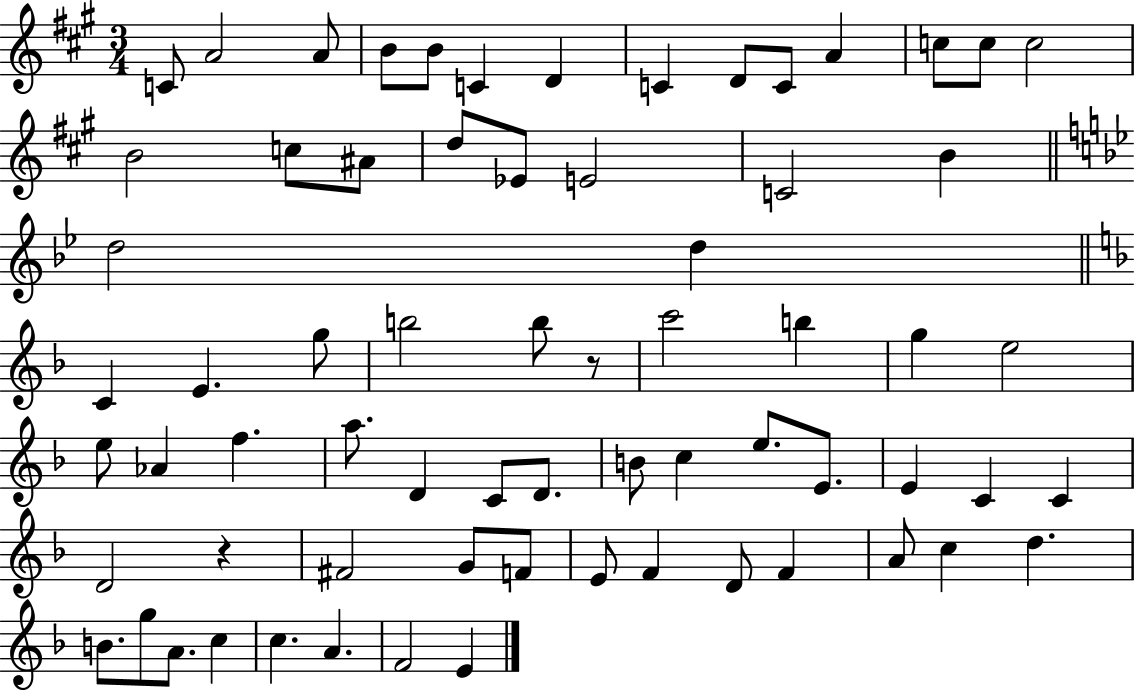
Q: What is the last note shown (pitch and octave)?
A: E4